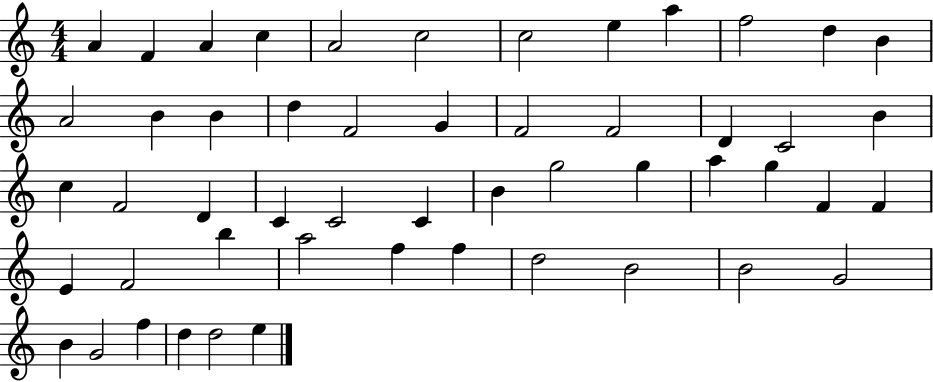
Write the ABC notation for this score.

X:1
T:
M:4/4
L:1/8
K:C
A2 F2 A2 c2 | A4 c4 | c4 e2 a2 | f4 d2 B2 |
A4 B2 B2 | d2 F4 G2 | F4 F4 | D2 C4 B2 |
c2 F4 D2 | C2 C4 C2 | B2 g4 g2 | a2 g2 F2 F2 |
E2 F4 b2 | a4 f2 f2 | d4 B4 | B4 G4 |
B2 G4 f2 | d2 d4 e2 |]